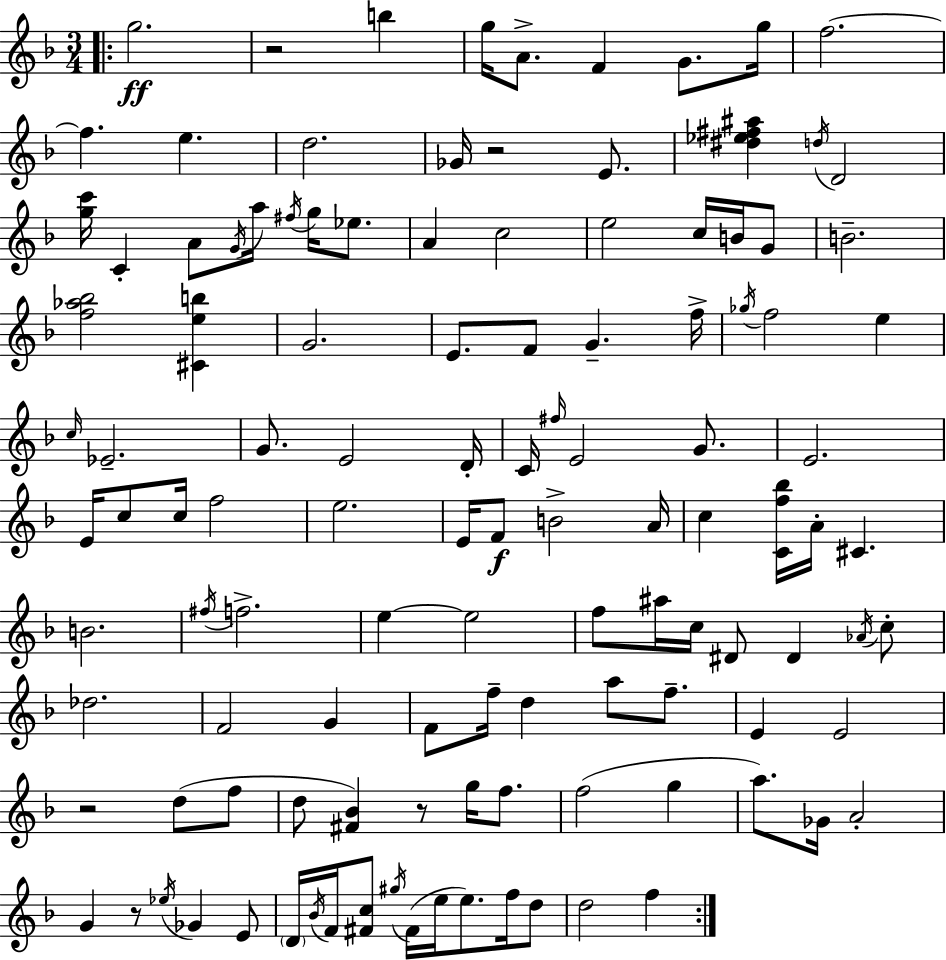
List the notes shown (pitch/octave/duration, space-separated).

G5/h. R/h B5/q G5/s A4/e. F4/q G4/e. G5/s F5/h. F5/q. E5/q. D5/h. Gb4/s R/h E4/e. [D#5,Eb5,F#5,A#5]/q {D5/s} D4/h [G5,C6]/s C4/q A4/e {G4/s} A5/s {F#5/s} G5/s Eb5/e. A4/q C5/h E5/h C5/s B4/s G4/e B4/h. [F5,Ab5,Bb5]/h [C#4,E5,B5]/q G4/h. E4/e. F4/e G4/q. F5/s {Gb5/s} F5/h E5/q {C5/s} Eb4/h. G4/e. E4/h D4/s C4/s {F#5/s} E4/h G4/e. E4/h. E4/s C5/e C5/s F5/h E5/h. E4/s F4/e B4/h A4/s C5/q [C4,F5,Bb5]/s A4/s C#4/q. B4/h. {F#5/s} F5/h. E5/q E5/h F5/e A#5/s C5/s D#4/e D#4/q {Ab4/s} C5/e Db5/h. F4/h G4/q F4/e F5/s D5/q A5/e F5/e. E4/q E4/h R/h D5/e F5/e D5/e [F#4,Bb4]/q R/e G5/s F5/e. F5/h G5/q A5/e. Gb4/s A4/h G4/q R/e {Eb5/s} Gb4/q E4/e D4/s {Bb4/s} F4/s [F#4,C5]/e {G#5/s} F#4/s E5/s E5/e. F5/s D5/e D5/h F5/q